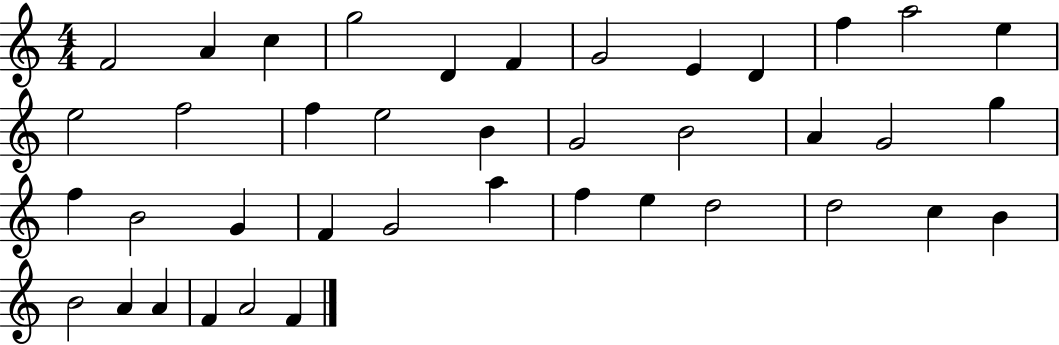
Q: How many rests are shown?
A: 0